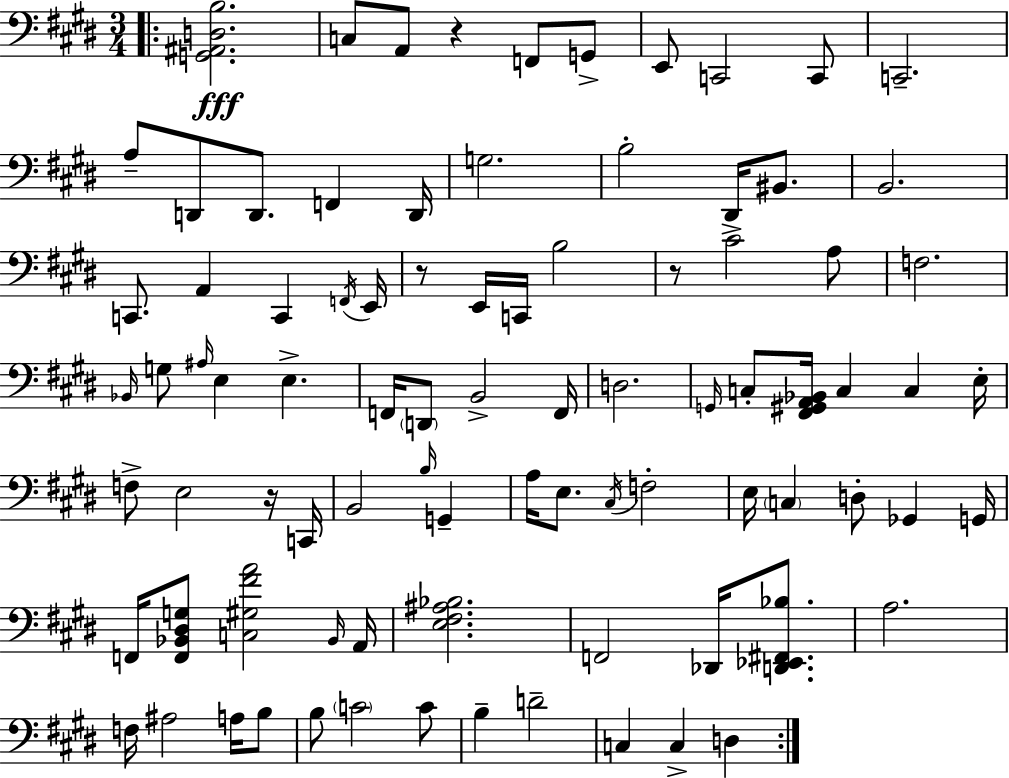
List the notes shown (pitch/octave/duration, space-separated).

[G2,A#2,D3,B3]/h. C3/e A2/e R/q F2/e G2/e E2/e C2/h C2/e C2/h. A3/e D2/e D2/e. F2/q D2/s G3/h. B3/h D#2/s B#2/e. B2/h. C2/e. A2/q C2/q {F2/s} E2/s R/e E2/s C2/s B3/h R/e C#4/h A3/e F3/h. {Bb2/s} G3/e {A#3/s} E3/q E3/q. F2/s D2/e B2/h F2/s D3/h. {G2/s} C3/e [F#2,G#2,A2,Bb2]/s C3/q C3/q E3/s F3/e E3/h R/s C2/s B2/h {B3/s} G2/q A3/s E3/e. {C#3/s} F3/h E3/s C3/q D3/e Gb2/q G2/s F2/s [F2,Bb2,D#3,G3]/e [C3,G#3,F#4,A4]/h {Bb2/s} A2/s [E3,F#3,A#3,Bb3]/h. F2/h Db2/s [D2,Eb2,F#2,Bb3]/e. A3/h. F3/s A#3/h A3/s B3/e B3/e C4/h C4/e B3/q D4/h C3/q C3/q D3/q